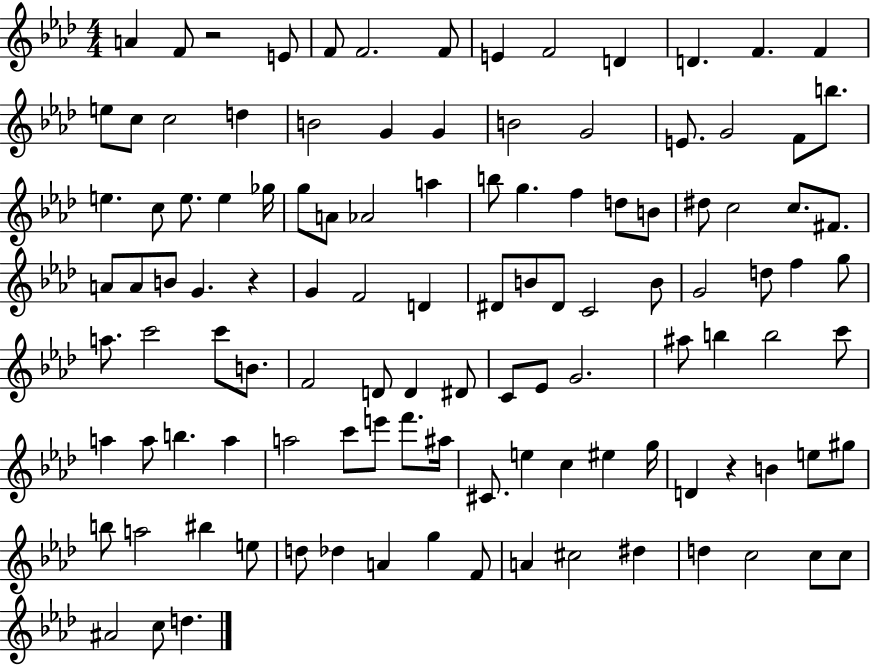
X:1
T:
M:4/4
L:1/8
K:Ab
=A2 F z4 =E | F F6 F | =E2 F4 =D2 | =D3 F3 F2 |
=e c c4 =d2 | =B4 G2 G2 | =B4 G4 | =E3/2 G4 F =b3/2 |
=e3 c =e3/2 =e2 _g/2 | g =A _A4 =a2 | =b g3 f2 =d =B | ^d c4 c3/2 ^F3/2 |
=A =A =B G3 z2 | G2 F4 =D2 | ^D =B ^D C4 =B | G4 =d f2 g |
=a3/2 c'4 c' =B3/2 | F4 =D =D2 ^D | C E G6 | ^a =b2 =b4 c' |
=a2 =a =b3 =a2 | =a4 c' =e' f'3/2 ^a/2 | ^C3/2 =e2 =c2 ^e2 g/2 | =D2 z2 =B2 =e ^g |
=b =a4 ^b2 =e | =d _d2 =A2 g2 F | =A2 ^c4 ^d2 | =d2 c4 c c |
^A4 c =d3 |]